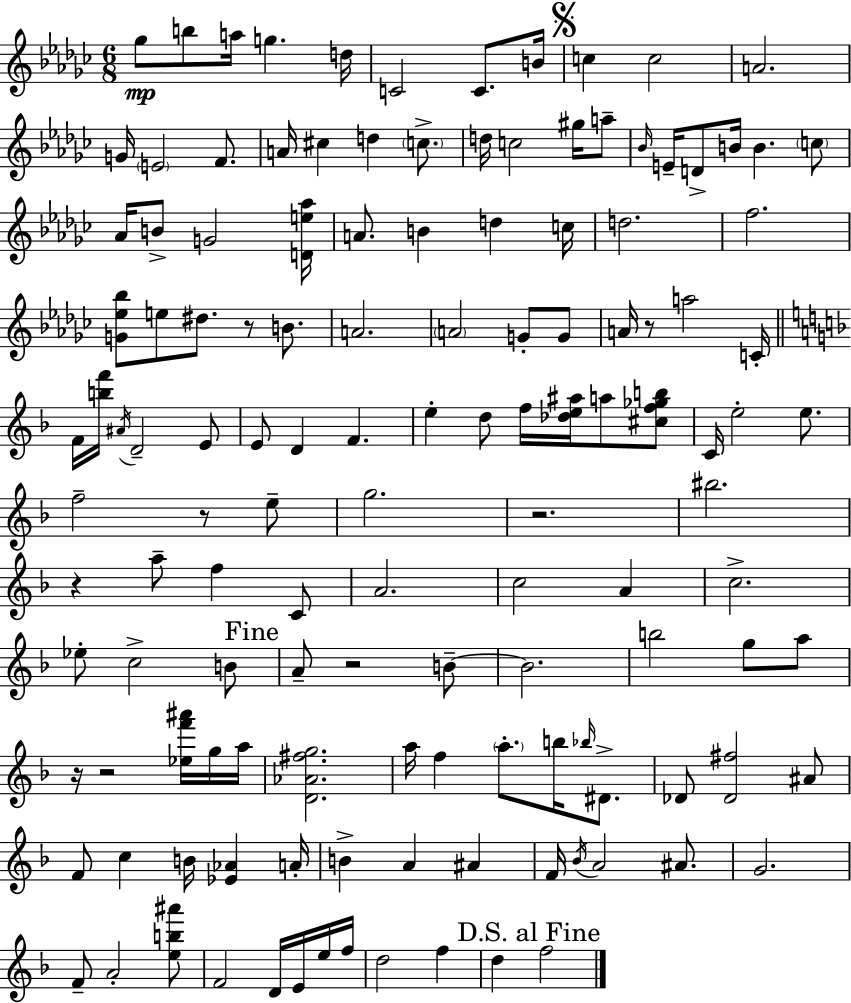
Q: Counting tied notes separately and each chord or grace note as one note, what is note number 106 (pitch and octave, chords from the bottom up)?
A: A4